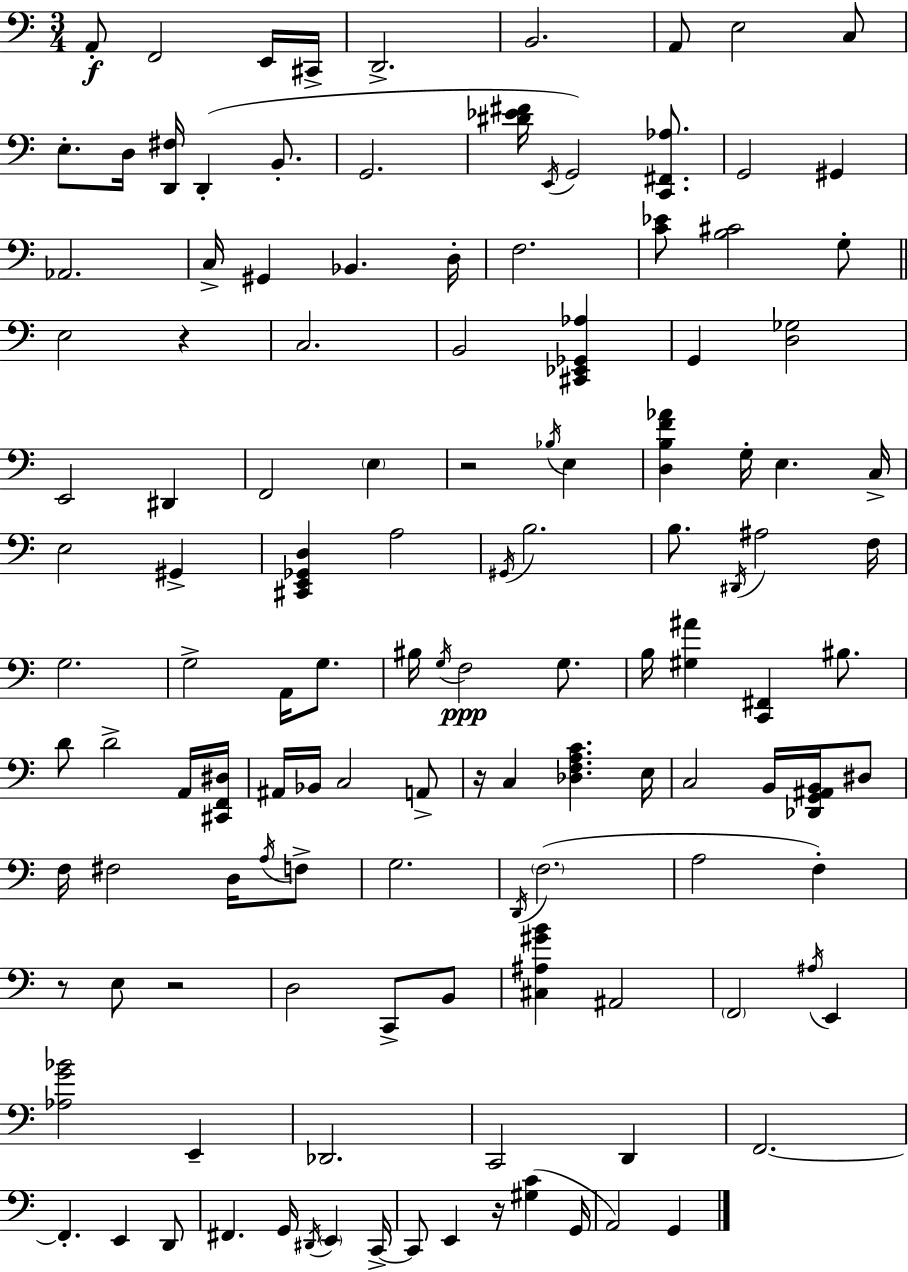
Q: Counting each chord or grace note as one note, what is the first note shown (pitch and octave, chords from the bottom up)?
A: A2